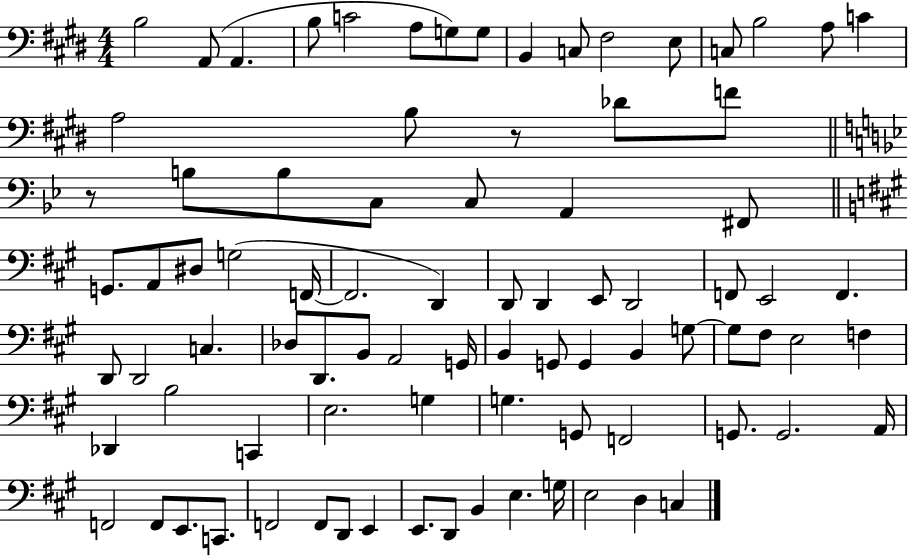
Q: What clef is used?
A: bass